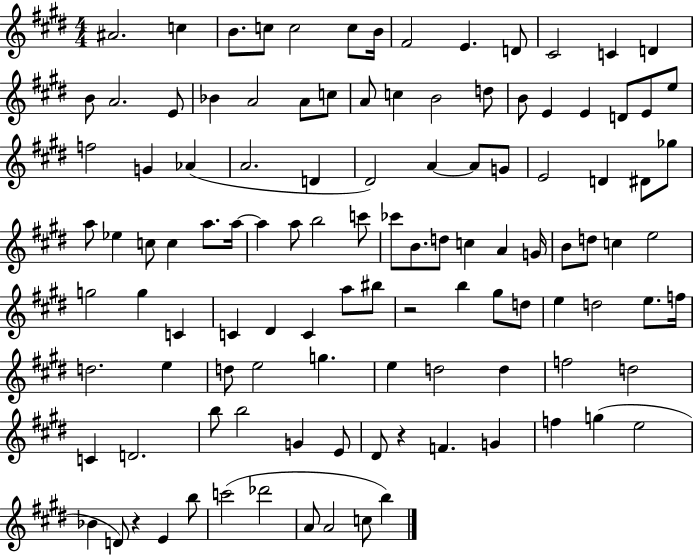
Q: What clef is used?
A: treble